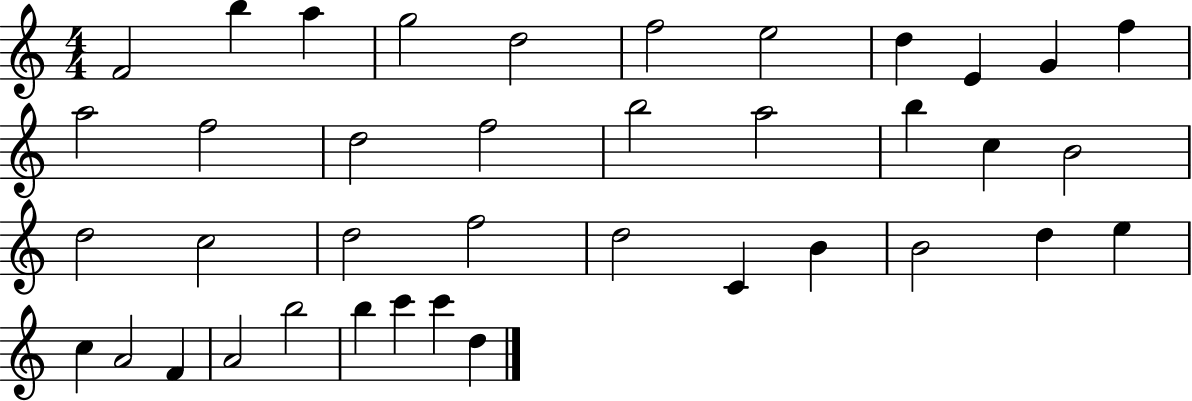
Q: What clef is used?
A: treble